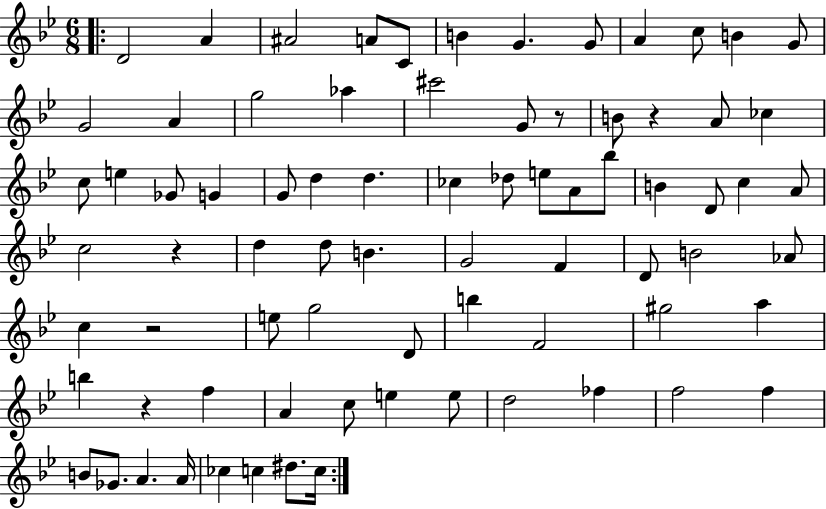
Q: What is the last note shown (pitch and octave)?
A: C5